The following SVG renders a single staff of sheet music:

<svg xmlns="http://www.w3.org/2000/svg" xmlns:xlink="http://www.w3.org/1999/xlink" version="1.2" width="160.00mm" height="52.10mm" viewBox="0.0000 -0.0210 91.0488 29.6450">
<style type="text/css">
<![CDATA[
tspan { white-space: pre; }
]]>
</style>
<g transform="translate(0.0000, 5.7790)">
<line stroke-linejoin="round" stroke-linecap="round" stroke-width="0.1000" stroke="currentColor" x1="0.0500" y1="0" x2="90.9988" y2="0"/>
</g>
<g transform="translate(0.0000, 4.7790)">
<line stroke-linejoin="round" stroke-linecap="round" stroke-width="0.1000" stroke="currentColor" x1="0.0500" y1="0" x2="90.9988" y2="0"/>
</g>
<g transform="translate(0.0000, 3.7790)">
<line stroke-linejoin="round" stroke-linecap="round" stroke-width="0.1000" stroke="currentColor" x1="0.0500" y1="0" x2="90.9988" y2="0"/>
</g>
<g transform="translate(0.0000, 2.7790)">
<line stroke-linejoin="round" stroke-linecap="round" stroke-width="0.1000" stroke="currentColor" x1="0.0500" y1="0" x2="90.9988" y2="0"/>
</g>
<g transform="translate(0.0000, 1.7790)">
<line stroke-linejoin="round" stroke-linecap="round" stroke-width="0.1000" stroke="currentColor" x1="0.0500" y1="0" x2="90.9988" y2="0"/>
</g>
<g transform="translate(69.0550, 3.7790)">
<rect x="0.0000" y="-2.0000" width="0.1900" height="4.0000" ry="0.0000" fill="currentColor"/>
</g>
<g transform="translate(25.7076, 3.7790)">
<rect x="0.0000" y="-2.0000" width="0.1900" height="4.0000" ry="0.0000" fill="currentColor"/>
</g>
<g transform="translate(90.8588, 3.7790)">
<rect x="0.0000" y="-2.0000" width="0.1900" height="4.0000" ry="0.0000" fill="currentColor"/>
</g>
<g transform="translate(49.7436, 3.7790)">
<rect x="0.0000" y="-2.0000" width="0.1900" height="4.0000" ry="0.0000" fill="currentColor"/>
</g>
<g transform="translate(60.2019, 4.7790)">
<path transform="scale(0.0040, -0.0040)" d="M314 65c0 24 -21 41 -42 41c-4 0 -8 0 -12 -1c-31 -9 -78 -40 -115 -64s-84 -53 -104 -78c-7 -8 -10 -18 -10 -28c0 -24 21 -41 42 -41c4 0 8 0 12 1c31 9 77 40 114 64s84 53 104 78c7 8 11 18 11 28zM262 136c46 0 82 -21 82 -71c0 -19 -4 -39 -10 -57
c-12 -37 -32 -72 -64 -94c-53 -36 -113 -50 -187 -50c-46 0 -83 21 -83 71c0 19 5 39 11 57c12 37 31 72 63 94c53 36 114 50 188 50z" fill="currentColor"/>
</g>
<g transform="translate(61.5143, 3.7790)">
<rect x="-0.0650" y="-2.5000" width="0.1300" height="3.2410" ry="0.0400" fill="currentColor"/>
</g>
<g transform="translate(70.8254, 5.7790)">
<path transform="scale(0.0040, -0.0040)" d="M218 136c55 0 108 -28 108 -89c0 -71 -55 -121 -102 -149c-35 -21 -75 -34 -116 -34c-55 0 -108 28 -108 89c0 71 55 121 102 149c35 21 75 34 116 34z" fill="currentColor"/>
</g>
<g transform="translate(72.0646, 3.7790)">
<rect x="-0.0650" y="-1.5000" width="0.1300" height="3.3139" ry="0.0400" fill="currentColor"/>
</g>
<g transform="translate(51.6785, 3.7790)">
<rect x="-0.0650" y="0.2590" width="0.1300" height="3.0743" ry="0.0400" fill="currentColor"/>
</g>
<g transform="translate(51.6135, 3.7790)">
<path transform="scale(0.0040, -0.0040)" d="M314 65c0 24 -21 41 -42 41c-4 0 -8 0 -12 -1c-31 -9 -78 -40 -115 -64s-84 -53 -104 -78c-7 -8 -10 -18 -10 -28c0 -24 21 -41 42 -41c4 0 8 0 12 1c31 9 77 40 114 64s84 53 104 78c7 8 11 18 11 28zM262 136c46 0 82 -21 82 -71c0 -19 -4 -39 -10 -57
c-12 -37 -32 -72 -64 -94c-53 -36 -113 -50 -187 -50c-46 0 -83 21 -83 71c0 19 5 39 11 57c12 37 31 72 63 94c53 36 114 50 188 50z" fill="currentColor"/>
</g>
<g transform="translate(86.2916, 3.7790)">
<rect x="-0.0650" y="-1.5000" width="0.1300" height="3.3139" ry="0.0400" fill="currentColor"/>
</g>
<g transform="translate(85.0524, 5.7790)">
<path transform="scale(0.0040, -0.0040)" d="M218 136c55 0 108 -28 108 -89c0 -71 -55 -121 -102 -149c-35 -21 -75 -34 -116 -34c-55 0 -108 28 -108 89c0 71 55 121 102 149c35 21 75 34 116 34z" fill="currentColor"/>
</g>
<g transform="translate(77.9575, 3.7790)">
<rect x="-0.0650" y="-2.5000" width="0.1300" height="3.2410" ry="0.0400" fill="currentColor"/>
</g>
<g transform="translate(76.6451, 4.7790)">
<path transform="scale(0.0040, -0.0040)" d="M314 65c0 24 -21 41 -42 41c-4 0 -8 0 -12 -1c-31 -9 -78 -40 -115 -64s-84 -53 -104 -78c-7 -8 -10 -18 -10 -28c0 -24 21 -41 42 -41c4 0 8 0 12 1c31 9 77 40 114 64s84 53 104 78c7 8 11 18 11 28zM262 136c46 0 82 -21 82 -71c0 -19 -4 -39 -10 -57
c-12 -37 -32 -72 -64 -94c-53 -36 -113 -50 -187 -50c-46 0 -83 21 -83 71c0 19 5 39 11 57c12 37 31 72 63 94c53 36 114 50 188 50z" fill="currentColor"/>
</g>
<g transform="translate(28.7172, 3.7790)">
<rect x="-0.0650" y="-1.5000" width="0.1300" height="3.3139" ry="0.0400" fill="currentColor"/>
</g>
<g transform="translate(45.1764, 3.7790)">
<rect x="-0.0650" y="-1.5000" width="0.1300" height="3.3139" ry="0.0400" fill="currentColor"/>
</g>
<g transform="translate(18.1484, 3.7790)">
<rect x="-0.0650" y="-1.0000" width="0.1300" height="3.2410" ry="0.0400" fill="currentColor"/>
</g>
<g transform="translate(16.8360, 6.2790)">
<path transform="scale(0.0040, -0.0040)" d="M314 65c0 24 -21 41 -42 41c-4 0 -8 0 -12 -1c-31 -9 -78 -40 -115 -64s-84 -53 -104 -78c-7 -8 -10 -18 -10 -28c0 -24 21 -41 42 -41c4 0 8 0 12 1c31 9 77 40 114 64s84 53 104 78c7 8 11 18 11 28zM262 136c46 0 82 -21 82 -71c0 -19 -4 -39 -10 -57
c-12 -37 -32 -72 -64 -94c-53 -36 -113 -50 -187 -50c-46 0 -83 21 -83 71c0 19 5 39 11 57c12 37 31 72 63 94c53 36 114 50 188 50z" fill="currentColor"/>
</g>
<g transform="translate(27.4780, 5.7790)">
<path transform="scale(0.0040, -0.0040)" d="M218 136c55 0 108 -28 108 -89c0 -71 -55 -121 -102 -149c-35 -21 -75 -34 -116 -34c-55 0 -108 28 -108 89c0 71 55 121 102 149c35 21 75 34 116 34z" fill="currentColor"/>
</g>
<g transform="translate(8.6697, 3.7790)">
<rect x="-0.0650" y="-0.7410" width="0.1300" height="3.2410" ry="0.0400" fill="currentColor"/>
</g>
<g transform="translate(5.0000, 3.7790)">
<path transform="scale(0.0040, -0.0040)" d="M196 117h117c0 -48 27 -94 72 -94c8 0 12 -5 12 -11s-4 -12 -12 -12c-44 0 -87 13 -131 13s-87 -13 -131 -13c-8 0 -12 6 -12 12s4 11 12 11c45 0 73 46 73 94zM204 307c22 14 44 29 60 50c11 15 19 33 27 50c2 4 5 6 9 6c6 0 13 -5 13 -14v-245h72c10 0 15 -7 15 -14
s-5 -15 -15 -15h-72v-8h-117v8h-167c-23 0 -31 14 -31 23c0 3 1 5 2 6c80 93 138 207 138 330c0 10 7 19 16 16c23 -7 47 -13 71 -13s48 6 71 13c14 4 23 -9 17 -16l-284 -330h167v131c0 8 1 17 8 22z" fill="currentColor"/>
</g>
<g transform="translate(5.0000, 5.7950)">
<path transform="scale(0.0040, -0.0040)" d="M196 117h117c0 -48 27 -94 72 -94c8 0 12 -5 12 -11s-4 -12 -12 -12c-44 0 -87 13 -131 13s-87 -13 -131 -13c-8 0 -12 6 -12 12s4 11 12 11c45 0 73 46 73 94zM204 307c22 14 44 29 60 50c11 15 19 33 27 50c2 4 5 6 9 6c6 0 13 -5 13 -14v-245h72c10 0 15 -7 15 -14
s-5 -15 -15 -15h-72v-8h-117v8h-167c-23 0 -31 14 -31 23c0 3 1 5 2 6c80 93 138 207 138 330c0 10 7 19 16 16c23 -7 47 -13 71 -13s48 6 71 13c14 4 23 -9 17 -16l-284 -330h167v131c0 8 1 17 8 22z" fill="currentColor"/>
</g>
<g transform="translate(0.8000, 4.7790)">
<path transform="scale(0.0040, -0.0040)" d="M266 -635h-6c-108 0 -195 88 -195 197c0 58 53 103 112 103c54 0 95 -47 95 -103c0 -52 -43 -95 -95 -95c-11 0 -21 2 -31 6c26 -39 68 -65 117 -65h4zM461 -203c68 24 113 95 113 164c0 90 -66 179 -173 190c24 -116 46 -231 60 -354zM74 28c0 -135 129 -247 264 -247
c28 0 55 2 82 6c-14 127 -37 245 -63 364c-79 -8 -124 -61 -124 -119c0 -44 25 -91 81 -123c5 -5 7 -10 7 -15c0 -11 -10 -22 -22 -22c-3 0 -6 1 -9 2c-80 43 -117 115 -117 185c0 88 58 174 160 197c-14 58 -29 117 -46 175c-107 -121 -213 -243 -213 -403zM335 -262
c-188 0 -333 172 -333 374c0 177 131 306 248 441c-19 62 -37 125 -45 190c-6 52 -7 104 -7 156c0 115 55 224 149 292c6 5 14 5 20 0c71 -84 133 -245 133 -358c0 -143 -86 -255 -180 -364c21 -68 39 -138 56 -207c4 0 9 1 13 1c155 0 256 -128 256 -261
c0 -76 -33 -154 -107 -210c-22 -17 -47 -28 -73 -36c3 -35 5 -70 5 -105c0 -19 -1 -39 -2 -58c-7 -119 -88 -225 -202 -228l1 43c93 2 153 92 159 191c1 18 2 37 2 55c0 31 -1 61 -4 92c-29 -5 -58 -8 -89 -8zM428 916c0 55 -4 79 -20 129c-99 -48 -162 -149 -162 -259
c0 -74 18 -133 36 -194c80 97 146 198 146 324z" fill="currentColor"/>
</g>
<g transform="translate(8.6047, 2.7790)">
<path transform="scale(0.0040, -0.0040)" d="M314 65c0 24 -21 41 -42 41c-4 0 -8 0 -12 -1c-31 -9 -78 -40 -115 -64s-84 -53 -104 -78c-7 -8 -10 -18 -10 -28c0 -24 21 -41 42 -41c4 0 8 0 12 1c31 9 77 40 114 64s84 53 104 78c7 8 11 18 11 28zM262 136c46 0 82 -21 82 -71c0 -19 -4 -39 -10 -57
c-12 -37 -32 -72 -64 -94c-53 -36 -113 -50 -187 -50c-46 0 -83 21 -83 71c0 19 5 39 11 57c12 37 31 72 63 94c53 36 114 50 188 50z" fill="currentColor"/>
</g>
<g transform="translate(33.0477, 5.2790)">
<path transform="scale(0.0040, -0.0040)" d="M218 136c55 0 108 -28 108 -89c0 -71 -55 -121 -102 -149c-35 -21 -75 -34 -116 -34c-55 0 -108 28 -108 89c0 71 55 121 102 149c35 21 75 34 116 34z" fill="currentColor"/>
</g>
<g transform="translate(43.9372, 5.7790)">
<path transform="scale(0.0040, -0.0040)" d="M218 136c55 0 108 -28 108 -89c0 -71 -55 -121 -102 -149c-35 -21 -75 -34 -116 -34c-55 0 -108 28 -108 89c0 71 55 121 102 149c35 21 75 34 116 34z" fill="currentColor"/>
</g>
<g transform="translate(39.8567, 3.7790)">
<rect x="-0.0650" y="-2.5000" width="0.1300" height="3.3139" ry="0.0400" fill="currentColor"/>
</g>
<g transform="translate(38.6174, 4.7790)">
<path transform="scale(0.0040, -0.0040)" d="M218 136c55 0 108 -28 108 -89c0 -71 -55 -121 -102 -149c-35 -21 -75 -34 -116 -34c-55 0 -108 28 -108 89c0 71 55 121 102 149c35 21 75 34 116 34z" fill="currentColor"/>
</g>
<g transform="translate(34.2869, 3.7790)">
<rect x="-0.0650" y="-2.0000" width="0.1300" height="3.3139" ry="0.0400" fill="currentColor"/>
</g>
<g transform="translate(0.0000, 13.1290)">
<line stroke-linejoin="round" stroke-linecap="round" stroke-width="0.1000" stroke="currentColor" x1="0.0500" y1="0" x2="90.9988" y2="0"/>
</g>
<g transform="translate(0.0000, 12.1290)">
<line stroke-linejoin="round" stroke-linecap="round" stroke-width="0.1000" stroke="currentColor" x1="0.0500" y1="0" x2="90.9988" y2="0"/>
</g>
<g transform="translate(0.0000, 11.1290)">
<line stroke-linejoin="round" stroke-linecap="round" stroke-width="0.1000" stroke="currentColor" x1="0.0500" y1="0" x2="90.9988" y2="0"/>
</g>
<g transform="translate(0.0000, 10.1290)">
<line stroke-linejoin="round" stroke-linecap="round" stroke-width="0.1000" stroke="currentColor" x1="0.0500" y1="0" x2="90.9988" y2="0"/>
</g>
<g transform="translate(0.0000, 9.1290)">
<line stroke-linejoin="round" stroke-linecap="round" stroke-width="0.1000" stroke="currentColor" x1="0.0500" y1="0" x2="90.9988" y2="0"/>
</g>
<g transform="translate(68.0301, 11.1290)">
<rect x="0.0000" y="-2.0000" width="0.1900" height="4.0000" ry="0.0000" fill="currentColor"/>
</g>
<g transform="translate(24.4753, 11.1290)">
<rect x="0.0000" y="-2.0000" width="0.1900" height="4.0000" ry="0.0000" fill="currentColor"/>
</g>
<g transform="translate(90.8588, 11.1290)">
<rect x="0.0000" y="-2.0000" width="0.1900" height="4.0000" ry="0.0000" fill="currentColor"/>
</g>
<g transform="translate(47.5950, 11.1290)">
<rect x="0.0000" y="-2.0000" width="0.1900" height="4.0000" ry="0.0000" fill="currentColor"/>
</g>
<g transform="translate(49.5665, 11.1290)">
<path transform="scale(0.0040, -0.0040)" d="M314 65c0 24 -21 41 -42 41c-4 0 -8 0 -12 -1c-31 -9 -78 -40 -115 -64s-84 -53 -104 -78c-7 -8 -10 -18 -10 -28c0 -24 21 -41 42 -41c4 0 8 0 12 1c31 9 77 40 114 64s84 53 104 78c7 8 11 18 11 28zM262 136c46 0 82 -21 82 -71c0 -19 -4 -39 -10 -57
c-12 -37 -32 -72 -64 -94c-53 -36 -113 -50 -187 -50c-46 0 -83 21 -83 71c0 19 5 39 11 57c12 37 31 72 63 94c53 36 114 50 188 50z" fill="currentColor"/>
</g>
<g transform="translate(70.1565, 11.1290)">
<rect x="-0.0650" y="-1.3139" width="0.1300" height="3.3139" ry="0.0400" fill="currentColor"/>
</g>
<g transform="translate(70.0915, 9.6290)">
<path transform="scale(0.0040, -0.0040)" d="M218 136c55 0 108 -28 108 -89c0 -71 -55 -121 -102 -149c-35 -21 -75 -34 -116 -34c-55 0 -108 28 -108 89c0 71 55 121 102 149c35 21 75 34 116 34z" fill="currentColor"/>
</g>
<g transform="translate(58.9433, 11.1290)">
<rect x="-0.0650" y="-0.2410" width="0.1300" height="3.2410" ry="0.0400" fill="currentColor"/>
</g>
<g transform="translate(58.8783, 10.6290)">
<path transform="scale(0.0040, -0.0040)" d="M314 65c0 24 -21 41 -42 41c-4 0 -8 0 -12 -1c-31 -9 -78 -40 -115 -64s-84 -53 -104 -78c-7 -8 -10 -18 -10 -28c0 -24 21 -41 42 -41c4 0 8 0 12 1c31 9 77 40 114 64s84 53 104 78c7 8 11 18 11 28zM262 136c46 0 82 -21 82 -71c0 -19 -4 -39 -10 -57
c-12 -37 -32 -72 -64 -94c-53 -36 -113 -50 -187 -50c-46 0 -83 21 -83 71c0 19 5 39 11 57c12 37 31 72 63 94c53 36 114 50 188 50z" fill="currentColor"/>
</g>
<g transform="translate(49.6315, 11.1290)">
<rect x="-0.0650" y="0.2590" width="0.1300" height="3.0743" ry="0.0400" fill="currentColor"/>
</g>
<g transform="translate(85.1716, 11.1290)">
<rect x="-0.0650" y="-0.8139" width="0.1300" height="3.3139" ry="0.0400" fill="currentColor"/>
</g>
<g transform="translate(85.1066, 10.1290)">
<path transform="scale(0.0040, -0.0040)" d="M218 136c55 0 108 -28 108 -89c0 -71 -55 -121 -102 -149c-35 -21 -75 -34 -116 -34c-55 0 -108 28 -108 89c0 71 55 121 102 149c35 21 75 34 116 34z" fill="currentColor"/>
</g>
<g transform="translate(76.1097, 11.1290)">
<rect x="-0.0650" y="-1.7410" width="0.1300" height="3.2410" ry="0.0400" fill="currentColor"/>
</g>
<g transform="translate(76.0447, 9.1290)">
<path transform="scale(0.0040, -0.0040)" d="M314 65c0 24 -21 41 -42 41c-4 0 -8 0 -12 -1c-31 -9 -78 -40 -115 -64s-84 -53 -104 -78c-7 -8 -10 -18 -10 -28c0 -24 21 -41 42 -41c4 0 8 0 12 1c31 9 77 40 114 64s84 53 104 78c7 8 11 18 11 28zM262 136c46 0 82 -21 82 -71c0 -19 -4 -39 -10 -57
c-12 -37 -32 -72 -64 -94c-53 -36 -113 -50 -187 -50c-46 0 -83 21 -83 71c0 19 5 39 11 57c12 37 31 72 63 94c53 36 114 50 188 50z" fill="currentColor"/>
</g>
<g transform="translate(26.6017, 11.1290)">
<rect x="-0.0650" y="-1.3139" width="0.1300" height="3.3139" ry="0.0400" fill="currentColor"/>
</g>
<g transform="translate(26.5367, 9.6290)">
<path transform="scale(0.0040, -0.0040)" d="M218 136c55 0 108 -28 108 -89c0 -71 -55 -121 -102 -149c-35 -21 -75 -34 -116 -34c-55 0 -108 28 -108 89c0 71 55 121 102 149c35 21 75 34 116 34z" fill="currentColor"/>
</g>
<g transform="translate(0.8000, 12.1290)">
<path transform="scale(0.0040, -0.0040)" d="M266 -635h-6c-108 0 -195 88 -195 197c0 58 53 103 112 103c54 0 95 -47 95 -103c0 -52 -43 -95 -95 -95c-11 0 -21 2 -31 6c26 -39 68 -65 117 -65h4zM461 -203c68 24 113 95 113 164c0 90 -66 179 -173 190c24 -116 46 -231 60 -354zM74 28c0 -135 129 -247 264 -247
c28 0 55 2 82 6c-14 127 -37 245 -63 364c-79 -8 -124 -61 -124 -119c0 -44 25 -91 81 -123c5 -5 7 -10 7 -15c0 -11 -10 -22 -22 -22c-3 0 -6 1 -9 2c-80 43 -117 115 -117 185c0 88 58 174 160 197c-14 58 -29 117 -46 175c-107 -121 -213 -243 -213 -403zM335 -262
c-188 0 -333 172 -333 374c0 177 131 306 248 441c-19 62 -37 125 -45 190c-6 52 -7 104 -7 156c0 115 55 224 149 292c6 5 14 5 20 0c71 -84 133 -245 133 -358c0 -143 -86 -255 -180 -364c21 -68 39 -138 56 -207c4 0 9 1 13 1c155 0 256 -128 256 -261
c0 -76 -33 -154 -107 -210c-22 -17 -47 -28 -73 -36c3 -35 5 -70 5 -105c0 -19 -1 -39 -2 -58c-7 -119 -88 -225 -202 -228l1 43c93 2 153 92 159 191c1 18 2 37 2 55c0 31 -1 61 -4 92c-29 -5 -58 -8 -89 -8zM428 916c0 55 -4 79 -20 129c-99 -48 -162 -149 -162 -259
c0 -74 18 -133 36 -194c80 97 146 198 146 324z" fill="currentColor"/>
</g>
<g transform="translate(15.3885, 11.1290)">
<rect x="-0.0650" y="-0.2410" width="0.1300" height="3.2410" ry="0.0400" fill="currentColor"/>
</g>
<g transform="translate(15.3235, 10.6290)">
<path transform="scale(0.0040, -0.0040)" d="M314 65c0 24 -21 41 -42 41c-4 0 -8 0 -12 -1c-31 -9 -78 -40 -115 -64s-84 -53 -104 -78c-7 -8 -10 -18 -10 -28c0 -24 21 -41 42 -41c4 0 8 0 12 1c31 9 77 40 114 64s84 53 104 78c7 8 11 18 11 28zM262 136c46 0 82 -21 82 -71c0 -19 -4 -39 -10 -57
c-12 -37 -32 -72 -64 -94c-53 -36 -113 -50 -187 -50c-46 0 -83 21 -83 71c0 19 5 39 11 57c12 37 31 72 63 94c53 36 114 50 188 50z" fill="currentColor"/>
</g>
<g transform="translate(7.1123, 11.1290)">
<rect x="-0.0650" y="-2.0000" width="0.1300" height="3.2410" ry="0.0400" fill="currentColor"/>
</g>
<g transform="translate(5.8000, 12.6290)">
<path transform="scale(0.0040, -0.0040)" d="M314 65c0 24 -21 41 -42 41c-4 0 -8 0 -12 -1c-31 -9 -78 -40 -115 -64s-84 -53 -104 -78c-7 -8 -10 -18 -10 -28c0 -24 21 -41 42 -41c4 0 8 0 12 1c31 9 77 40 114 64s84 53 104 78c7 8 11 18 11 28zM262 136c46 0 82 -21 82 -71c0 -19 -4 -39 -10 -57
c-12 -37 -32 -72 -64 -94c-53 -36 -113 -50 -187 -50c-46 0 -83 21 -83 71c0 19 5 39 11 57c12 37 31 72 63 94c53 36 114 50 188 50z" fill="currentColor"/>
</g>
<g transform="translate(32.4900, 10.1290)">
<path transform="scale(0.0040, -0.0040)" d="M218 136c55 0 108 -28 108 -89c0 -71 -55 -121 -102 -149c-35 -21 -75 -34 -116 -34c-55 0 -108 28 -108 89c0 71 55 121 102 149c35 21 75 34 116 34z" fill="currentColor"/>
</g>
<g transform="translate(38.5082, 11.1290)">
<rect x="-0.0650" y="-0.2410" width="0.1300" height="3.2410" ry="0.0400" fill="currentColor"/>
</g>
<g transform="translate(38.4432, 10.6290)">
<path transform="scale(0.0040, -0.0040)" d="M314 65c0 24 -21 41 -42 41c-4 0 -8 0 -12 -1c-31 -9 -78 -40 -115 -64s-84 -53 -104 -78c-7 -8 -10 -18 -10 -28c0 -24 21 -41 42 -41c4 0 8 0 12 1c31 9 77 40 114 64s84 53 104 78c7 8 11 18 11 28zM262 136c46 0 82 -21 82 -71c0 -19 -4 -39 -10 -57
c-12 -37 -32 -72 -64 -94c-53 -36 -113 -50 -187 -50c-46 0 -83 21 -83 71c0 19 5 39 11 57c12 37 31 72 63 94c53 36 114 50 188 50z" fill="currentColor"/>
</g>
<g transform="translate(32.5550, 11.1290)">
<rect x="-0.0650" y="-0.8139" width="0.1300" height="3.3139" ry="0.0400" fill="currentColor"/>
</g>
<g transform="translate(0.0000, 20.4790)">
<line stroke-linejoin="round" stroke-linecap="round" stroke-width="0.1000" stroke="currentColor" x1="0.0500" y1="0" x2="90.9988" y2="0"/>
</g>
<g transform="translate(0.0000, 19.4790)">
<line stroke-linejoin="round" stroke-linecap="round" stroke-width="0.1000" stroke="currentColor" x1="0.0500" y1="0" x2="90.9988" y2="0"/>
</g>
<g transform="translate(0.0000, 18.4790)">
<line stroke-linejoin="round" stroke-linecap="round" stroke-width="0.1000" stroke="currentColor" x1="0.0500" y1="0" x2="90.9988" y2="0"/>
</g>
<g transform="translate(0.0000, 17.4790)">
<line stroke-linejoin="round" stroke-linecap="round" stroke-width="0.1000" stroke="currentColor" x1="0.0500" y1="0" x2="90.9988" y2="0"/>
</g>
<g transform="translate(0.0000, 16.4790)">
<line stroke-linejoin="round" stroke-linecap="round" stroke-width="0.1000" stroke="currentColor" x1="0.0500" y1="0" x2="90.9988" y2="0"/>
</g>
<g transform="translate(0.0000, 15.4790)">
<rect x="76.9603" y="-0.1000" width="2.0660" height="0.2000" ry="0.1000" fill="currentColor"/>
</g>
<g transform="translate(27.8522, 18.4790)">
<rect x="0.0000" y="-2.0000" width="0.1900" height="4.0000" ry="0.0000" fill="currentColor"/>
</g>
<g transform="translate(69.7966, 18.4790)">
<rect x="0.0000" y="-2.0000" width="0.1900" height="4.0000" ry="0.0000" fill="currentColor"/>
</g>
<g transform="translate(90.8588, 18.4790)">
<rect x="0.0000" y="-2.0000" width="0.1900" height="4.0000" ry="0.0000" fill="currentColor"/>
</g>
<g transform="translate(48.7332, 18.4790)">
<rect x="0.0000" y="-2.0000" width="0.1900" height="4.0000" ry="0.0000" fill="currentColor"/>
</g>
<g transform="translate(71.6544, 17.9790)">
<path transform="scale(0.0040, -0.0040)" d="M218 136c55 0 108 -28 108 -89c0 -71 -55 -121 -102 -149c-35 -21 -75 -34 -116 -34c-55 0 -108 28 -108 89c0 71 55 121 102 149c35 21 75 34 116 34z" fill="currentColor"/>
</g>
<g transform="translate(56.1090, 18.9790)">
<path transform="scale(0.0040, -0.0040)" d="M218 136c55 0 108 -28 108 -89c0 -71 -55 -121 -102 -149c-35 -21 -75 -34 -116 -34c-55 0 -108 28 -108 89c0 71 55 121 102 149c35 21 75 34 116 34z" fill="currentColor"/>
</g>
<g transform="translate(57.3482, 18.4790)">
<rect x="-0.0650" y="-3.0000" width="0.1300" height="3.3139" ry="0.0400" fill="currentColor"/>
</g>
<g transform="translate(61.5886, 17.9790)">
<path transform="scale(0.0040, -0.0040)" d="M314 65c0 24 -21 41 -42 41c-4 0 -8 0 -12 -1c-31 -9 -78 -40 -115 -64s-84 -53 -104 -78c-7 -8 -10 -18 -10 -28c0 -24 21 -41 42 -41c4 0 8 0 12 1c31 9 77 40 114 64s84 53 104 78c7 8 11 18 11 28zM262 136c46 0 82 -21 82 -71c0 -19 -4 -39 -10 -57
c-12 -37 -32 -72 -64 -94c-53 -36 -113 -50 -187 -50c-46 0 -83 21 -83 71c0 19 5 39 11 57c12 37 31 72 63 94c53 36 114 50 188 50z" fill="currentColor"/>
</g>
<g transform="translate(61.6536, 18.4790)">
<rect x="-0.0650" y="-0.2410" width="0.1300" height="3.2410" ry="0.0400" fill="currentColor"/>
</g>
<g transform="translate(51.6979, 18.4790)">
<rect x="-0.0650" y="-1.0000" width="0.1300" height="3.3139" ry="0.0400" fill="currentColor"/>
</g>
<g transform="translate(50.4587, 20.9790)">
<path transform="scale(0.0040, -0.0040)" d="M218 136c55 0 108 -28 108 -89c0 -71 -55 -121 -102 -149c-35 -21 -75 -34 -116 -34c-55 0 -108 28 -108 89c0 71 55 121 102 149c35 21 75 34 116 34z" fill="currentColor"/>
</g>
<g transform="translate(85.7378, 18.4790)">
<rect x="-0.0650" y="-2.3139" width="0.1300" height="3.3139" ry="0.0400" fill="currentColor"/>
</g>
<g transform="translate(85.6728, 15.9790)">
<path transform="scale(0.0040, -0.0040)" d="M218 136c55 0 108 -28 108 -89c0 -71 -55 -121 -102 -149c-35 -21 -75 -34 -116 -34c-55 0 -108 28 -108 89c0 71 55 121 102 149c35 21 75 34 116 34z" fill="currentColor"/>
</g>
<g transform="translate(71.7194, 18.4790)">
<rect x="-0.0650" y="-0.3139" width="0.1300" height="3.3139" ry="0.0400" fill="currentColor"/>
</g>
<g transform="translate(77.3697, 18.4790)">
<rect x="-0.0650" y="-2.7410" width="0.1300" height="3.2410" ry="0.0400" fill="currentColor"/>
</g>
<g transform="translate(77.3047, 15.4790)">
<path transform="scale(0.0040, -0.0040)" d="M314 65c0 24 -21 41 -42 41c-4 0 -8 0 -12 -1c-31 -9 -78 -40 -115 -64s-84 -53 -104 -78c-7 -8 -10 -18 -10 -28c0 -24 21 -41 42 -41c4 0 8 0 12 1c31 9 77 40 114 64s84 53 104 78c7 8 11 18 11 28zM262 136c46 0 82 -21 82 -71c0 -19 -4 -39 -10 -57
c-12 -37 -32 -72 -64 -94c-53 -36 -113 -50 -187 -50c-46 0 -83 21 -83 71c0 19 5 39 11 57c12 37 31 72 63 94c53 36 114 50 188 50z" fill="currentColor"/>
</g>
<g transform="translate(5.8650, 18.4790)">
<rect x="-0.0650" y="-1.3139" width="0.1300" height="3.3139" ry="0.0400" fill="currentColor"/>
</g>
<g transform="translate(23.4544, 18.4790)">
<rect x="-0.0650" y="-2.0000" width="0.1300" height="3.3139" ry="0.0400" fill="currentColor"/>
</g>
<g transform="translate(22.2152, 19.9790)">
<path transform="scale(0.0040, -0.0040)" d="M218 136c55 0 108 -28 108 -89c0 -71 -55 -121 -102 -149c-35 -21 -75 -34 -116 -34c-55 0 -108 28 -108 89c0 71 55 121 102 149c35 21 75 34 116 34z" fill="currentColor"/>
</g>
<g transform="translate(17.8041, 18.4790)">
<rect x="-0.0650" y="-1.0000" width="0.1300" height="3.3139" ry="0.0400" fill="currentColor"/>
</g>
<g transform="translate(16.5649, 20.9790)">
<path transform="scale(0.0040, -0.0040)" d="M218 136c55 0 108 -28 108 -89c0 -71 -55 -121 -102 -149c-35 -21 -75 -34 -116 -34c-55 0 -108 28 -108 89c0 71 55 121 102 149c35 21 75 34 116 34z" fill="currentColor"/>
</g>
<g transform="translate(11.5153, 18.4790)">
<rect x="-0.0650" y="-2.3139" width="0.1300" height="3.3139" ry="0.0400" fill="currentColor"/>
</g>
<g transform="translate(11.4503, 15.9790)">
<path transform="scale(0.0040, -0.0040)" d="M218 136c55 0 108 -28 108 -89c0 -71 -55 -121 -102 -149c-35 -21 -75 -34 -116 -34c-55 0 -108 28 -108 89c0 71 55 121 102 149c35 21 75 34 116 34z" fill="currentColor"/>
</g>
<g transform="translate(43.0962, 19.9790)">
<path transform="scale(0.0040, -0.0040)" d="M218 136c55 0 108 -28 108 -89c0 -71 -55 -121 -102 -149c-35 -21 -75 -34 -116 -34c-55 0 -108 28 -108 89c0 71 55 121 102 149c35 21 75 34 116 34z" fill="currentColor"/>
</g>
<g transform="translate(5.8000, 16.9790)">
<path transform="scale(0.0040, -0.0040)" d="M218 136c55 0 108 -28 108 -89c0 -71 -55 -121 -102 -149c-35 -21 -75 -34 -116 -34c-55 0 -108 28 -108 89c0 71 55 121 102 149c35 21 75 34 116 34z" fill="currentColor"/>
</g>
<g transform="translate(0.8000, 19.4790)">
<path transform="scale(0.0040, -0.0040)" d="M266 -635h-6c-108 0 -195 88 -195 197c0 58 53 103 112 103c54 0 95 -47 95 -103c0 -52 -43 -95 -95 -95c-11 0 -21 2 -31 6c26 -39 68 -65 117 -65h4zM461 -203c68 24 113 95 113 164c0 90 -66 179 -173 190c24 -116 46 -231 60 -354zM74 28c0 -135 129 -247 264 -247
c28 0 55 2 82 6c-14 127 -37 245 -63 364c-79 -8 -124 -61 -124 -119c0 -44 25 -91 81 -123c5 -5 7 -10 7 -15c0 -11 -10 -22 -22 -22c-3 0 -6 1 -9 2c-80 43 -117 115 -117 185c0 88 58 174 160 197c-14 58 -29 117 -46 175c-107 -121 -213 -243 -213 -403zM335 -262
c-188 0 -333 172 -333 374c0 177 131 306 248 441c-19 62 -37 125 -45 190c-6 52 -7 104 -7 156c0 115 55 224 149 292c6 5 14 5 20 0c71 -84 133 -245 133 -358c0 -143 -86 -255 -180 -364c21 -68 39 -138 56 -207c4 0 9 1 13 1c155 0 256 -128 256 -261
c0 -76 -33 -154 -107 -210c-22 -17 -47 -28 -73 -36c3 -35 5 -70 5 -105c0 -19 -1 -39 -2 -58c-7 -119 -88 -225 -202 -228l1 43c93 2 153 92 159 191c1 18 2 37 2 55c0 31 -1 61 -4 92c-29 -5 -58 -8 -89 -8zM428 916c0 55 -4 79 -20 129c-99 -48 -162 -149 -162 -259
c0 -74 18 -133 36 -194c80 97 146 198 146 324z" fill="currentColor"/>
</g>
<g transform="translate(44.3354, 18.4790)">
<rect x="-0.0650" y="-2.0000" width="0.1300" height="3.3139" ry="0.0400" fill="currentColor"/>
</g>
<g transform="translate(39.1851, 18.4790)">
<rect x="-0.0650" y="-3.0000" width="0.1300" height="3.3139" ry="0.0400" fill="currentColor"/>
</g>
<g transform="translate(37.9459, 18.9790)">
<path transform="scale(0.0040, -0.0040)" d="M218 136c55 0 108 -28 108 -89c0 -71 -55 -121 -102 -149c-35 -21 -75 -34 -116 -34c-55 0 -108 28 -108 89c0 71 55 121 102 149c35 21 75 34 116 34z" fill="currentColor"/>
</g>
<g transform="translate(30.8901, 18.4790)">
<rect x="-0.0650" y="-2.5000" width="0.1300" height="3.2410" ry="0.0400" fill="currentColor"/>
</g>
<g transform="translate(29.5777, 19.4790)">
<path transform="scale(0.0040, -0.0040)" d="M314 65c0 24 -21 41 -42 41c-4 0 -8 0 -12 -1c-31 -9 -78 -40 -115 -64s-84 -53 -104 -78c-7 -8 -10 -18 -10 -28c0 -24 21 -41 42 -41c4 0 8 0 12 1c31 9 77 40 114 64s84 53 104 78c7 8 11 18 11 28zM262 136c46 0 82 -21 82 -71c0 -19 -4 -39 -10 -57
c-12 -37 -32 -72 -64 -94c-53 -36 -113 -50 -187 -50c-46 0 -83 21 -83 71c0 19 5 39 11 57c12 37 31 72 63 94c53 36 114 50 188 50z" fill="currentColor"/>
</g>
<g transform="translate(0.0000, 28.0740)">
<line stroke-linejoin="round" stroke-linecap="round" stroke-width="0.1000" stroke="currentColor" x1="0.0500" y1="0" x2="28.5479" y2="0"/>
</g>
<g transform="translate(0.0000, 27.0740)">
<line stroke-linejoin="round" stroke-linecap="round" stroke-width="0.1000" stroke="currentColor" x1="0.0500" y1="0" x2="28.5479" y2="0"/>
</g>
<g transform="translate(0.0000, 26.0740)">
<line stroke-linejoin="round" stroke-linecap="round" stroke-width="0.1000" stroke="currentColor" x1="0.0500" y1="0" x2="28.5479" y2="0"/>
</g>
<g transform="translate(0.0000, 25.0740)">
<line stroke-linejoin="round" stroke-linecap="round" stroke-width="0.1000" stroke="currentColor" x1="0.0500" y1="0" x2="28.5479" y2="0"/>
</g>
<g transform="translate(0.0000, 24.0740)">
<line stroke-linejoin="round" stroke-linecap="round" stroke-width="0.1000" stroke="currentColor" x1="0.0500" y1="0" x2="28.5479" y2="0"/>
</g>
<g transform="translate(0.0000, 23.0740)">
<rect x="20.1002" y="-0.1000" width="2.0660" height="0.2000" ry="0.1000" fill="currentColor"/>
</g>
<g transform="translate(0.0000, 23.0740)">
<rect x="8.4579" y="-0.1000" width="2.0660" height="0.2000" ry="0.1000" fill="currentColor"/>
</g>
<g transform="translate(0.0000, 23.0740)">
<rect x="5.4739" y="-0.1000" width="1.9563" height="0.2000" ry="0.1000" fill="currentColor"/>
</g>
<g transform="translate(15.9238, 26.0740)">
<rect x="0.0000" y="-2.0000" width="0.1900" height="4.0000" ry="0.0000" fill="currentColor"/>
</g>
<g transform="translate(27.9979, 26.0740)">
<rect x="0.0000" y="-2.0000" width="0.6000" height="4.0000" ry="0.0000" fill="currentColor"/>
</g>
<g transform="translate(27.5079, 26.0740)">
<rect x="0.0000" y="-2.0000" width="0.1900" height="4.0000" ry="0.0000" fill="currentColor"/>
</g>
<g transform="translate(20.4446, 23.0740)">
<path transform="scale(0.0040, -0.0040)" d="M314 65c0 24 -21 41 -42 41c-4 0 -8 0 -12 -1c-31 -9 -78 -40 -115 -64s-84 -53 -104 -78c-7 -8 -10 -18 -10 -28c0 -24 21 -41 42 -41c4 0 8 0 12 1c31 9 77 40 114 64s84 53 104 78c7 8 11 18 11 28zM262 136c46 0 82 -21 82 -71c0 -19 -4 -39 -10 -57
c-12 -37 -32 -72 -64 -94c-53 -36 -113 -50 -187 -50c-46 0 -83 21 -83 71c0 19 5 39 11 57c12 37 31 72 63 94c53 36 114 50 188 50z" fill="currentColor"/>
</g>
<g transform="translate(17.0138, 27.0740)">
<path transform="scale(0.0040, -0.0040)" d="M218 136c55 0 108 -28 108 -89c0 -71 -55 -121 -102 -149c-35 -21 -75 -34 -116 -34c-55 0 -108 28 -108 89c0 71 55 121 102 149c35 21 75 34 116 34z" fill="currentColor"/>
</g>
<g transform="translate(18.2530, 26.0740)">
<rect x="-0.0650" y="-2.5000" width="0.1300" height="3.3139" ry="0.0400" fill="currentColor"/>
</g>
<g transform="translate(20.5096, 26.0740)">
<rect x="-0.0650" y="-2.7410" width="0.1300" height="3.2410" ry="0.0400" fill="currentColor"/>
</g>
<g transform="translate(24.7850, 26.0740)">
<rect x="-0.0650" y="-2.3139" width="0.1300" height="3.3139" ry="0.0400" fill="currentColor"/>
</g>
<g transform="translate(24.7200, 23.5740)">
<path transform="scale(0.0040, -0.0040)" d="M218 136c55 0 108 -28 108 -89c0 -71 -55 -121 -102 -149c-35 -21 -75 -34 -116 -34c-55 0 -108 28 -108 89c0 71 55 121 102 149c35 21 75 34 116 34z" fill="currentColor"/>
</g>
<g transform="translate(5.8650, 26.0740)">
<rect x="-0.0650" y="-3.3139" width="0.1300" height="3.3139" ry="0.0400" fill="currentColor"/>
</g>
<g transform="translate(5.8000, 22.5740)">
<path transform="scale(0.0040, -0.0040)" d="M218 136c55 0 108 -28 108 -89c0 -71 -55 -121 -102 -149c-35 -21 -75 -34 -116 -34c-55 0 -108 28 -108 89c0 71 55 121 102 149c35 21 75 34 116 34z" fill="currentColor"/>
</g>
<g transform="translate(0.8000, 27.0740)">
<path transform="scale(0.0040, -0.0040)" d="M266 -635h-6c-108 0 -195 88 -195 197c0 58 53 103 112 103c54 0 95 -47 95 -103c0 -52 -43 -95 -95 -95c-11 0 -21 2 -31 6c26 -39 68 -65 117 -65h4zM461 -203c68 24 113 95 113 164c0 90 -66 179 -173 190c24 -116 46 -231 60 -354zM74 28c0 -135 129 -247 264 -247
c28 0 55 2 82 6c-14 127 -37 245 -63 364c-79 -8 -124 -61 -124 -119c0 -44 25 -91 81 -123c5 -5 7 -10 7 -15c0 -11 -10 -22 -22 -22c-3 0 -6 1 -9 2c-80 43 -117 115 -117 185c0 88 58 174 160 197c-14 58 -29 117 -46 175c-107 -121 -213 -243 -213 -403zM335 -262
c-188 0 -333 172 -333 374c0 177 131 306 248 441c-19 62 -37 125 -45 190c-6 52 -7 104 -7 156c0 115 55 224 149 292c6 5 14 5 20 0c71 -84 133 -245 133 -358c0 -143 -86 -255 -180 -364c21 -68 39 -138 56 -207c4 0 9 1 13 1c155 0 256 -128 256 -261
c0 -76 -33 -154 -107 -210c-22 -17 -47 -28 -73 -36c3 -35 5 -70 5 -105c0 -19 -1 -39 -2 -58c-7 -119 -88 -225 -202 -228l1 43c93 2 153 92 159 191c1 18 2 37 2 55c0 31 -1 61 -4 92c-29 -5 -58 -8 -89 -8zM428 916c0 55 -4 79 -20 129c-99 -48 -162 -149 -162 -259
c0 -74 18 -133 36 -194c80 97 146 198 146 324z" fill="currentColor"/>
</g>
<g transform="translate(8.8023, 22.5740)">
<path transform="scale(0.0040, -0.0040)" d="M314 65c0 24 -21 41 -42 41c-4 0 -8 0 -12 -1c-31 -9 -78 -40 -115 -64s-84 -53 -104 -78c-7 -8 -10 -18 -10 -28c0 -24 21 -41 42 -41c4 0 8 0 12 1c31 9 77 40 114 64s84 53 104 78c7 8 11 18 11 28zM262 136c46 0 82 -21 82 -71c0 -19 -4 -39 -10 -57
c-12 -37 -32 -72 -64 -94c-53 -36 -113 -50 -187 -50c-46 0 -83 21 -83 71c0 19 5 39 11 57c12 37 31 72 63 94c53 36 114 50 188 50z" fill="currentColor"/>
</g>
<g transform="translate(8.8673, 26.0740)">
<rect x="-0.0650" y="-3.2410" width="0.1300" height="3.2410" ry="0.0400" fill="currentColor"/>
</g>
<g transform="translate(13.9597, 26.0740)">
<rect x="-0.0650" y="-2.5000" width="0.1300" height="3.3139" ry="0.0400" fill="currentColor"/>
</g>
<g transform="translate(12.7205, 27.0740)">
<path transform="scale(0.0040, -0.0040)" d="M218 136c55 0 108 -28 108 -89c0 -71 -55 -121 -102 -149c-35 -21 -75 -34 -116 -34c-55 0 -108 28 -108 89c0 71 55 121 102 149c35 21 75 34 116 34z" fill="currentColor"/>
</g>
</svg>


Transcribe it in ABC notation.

X:1
T:
M:4/4
L:1/8
K:C
d4 D4 | E2 F2 G2 E2 | B4 G4 | E2 G4 E2 |
F4 c4 | e2 d2 c4 | B4 c4 | e2 f4 d2 |
e2 g2 D2 F2 | G4 A2 F2 | D2 A2 c4 | c2 a4 g2 |
b2 b4 G2 | G2 a4 g2 |]